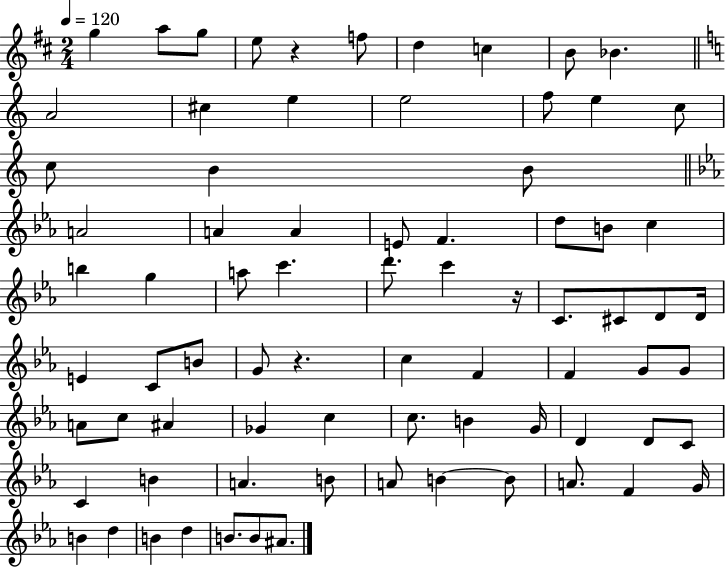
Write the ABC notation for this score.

X:1
T:
M:2/4
L:1/8
Q:1/4=120
K:D
g2 a g | e z2 =f | d2 =c2 | B _B3 ||
K:Am
A4 | ^c2 e2 | e4 | f e2 c |
c B2 B ||
K:Eb
=A4 | =A2 =A2 | =E F3 | d =B c2 |
=b2 g2 | =a c'3 | d'3/2 c'2 z/2 | C3/2 ^C D D/2 |
=E2 C =B | G z3 | c2 F2 | F2 G G |
=A c ^A2 | _G2 c2 | c3/2 =B2 G/2 | D2 D C |
C2 =B2 | =A3 =B | =A =B2- =B | =A3/2 F2 G/2 |
=B2 d2 | =B2 d2 | =B3/2 =B ^A3/2 |]